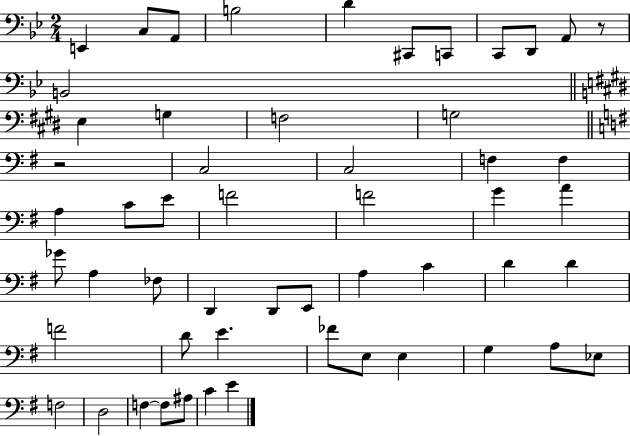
X:1
T:
M:2/4
L:1/8
K:Bb clef=bass
=E,,2 C, A,, | =B,4 | D2 ^C,, =C,, | C,, D,, A,, z |
=B,,4 ||
K:E clef=bass
E,2 =G,2 | =F,4 | =G,4 ||
K:G clef=bass
z4 | C,4 | C,4 | =F,2 =F,2 |
A,2 C E | =F4 | =F4 | G2 A2 |
_G A,2 _F, | D,,2 D,, E,, | A,2 C2 | D2 D2 |
=F4 | D E3 | _F E, E,2 | G,2 A, _E, |
=F,4 | D,4 | =F,2- =F, ^A, | C2 E2 |]